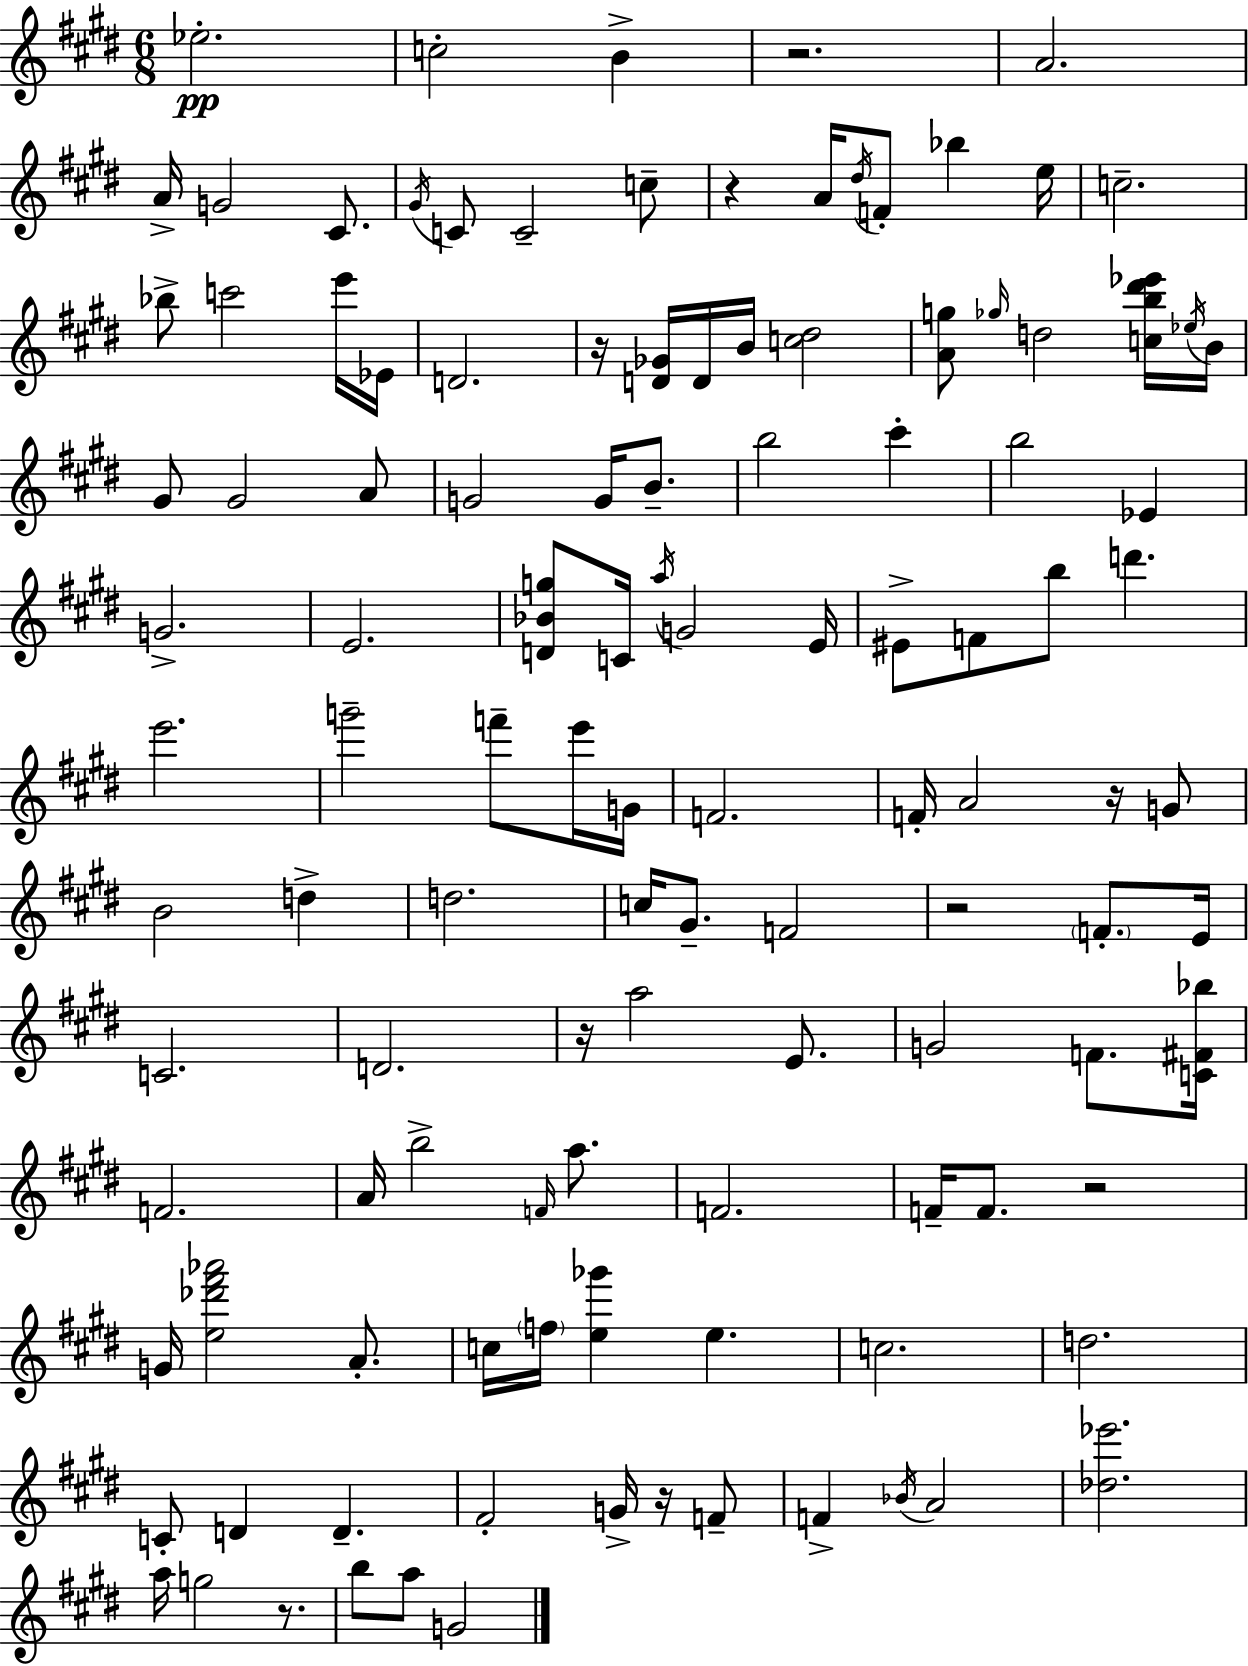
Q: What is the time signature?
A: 6/8